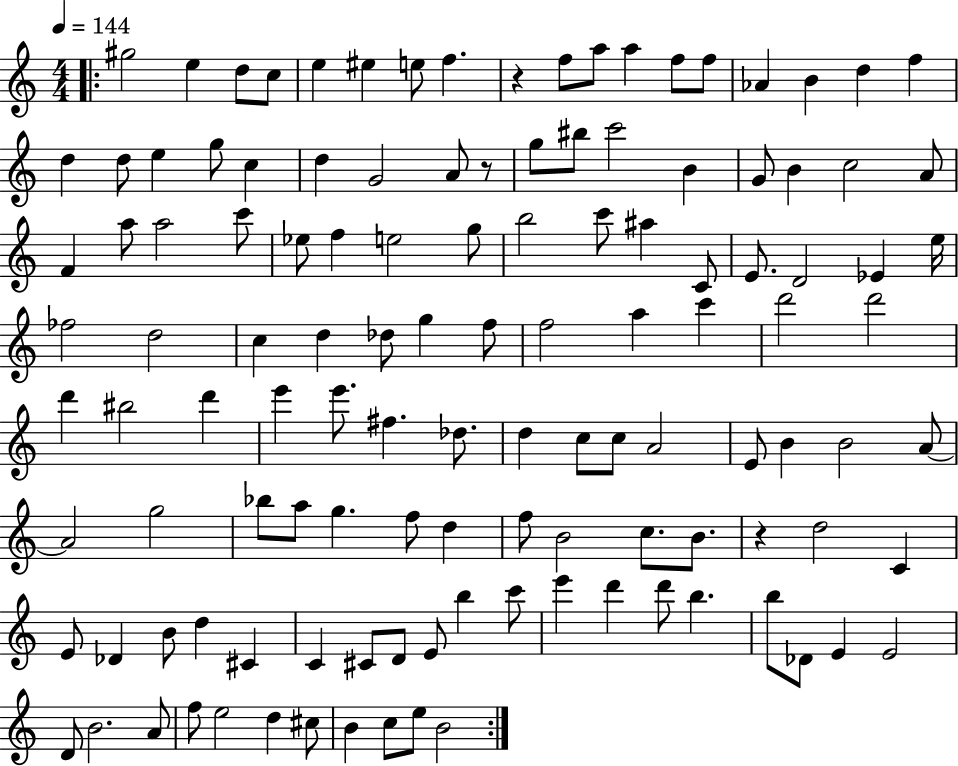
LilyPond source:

{
  \clef treble
  \numericTimeSignature
  \time 4/4
  \key c \major
  \tempo 4 = 144
  \repeat volta 2 { \bar ".|:" gis''2 e''4 d''8 c''8 | e''4 eis''4 e''8 f''4. | r4 f''8 a''8 a''4 f''8 f''8 | aes'4 b'4 d''4 f''4 | \break d''4 d''8 e''4 g''8 c''4 | d''4 g'2 a'8 r8 | g''8 bis''8 c'''2 b'4 | g'8 b'4 c''2 a'8 | \break f'4 a''8 a''2 c'''8 | ees''8 f''4 e''2 g''8 | b''2 c'''8 ais''4 c'8 | e'8. d'2 ees'4 e''16 | \break fes''2 d''2 | c''4 d''4 des''8 g''4 f''8 | f''2 a''4 c'''4 | d'''2 d'''2 | \break d'''4 bis''2 d'''4 | e'''4 e'''8. fis''4. des''8. | d''4 c''8 c''8 a'2 | e'8 b'4 b'2 a'8~ | \break a'2 g''2 | bes''8 a''8 g''4. f''8 d''4 | f''8 b'2 c''8. b'8. | r4 d''2 c'4 | \break e'8 des'4 b'8 d''4 cis'4 | c'4 cis'8 d'8 e'8 b''4 c'''8 | e'''4 d'''4 d'''8 b''4. | b''8 des'8 e'4 e'2 | \break d'8 b'2. a'8 | f''8 e''2 d''4 cis''8 | b'4 c''8 e''8 b'2 | }
}